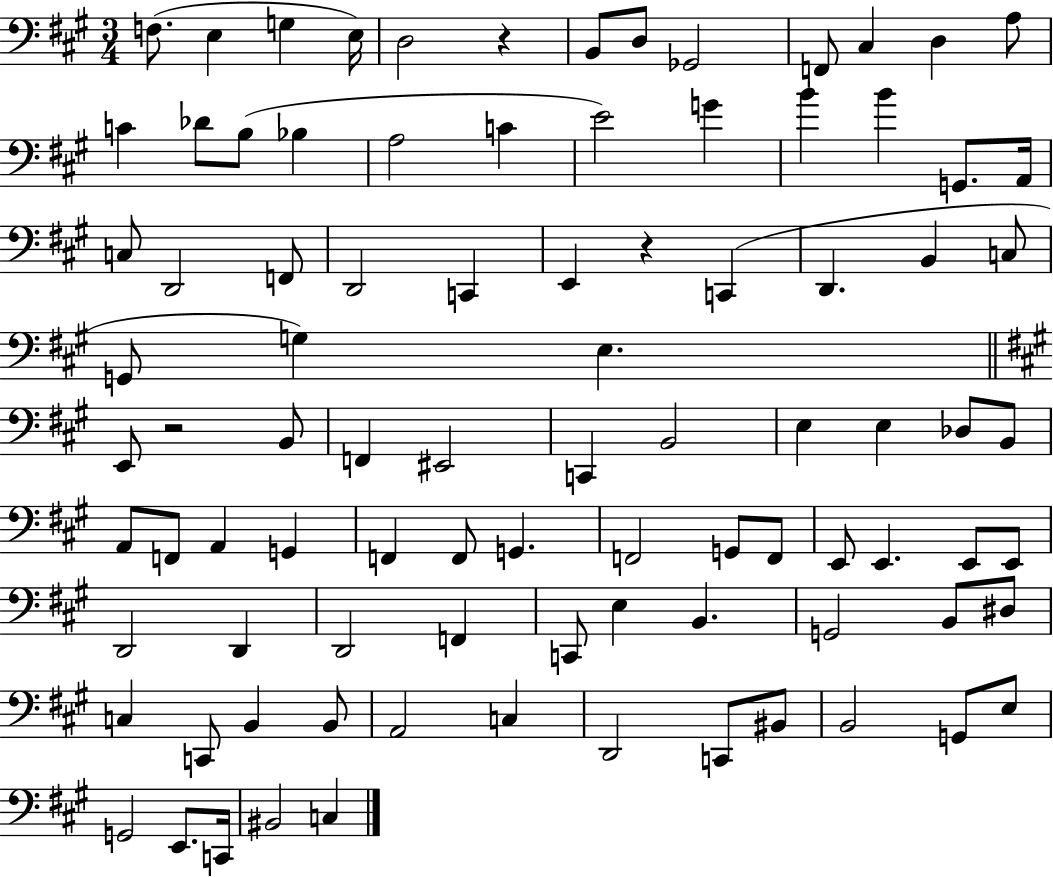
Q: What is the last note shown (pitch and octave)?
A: C3